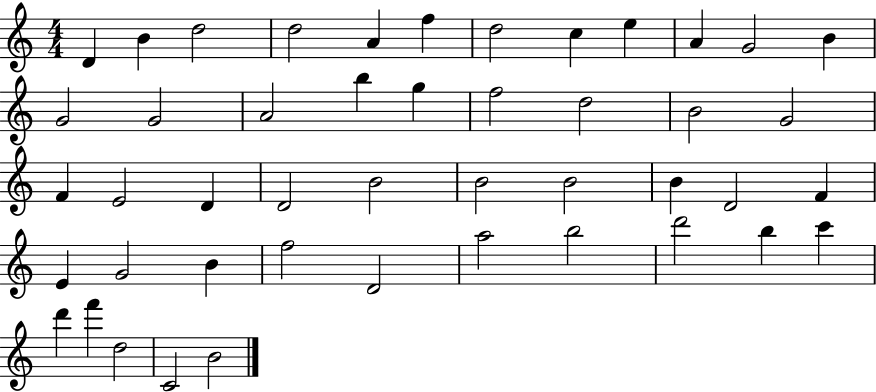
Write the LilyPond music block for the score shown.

{
  \clef treble
  \numericTimeSignature
  \time 4/4
  \key c \major
  d'4 b'4 d''2 | d''2 a'4 f''4 | d''2 c''4 e''4 | a'4 g'2 b'4 | \break g'2 g'2 | a'2 b''4 g''4 | f''2 d''2 | b'2 g'2 | \break f'4 e'2 d'4 | d'2 b'2 | b'2 b'2 | b'4 d'2 f'4 | \break e'4 g'2 b'4 | f''2 d'2 | a''2 b''2 | d'''2 b''4 c'''4 | \break d'''4 f'''4 d''2 | c'2 b'2 | \bar "|."
}